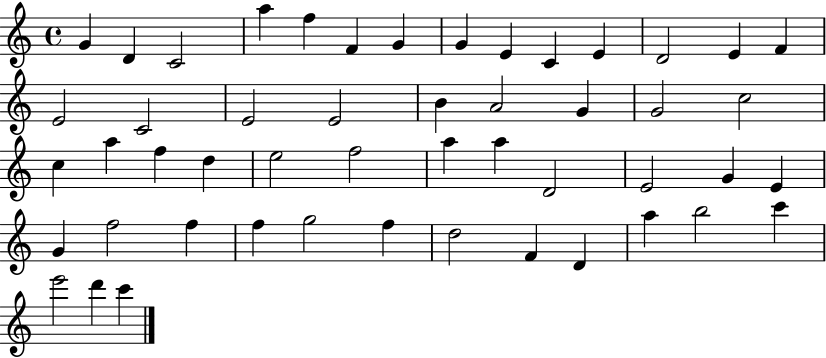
X:1
T:
M:C
L:1/8
K:C
G2 D2 C4 | a2 f2 F2 G2 | G2 E2 C2 E2 | D4 E2 F2 |
E4 C4 | E4 E4 | B2 A4 G2 | G4 c4 |
c2 a2 f2 d2 | e4 f4 | a2 a2 D4 | E4 G2 E2 |
G2 f4 f2 | f2 g4 f2 | d4 F2 D2 | a2 b4 c'2 |
e'4 d'2 c'2 |]